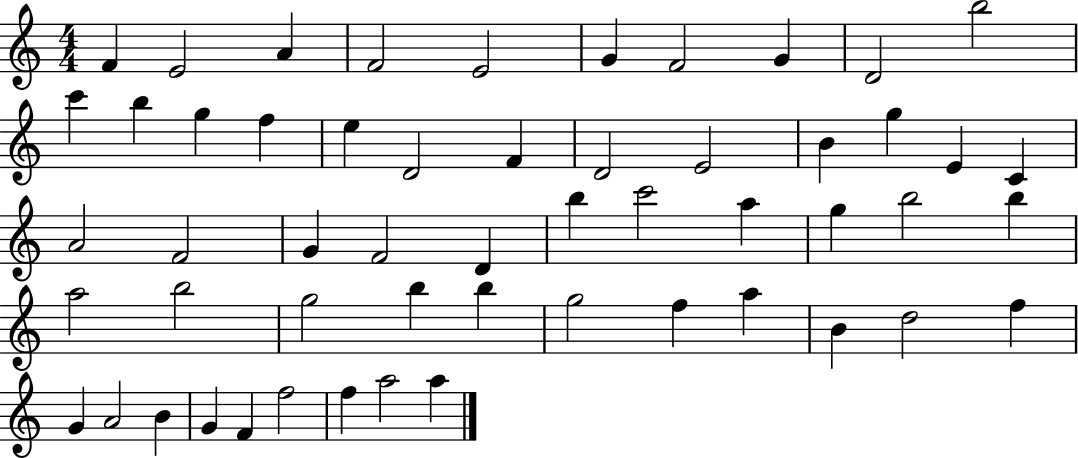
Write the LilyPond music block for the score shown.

{
  \clef treble
  \numericTimeSignature
  \time 4/4
  \key c \major
  f'4 e'2 a'4 | f'2 e'2 | g'4 f'2 g'4 | d'2 b''2 | \break c'''4 b''4 g''4 f''4 | e''4 d'2 f'4 | d'2 e'2 | b'4 g''4 e'4 c'4 | \break a'2 f'2 | g'4 f'2 d'4 | b''4 c'''2 a''4 | g''4 b''2 b''4 | \break a''2 b''2 | g''2 b''4 b''4 | g''2 f''4 a''4 | b'4 d''2 f''4 | \break g'4 a'2 b'4 | g'4 f'4 f''2 | f''4 a''2 a''4 | \bar "|."
}